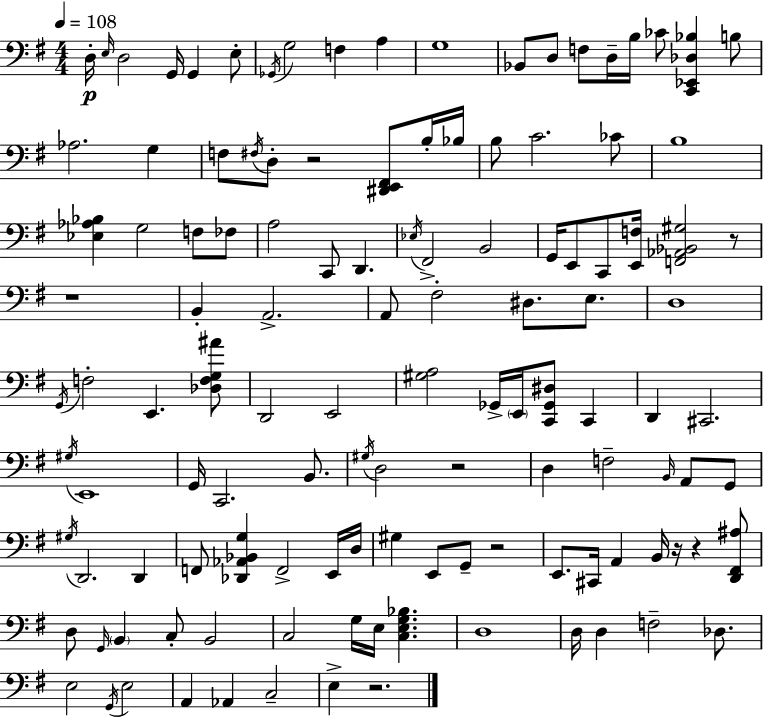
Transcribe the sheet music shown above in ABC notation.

X:1
T:
M:4/4
L:1/8
Q:1/4=108
K:Em clef=bass
!p!.D,/2 {E,/2} D,4 G,,/2 G,,2 .E, | {/_G,,/2} =G,4 =F,2 A,2 | G,8 | _B,, D, =F, !tenuto!D,/2 =B,/2 _C [=C,,_E,,_D,_B,]2 =B, |
_A,6 G,2 | =F, {/^F,/2} .D, z4 [^D,,E,,^F,,] .B,/2 _B,/2 | B, C6 _C | B,8 |
[_E,_A,_B,]2 G,4 =F, _F, | A,4 C,, D,,3 | {/_E,/2} !accent!F,,4 B,,4 | G,,/2 E,, C,, [E,,=F,]/2 [=F,,_A,,_B,,^G,]4 z |
z8 | .B,,2 !accent!A,,6 | A,, .F,4 ^D,3/2 E,3/2 | D,8 |
{/G,,/2} .=F,4 E,,3 [_D,=F,G,^A] | D,,4 E,,4 | [^G,A,]4 !accent!_G,,/2 E,,/2 [C,,_G,,^D,] C,,2 | D,,2 ^C,,6 |
{/^G,/2} E,,8 | G,,/2 C,,6 B,,3/2 | {/^G,/2} D,4 z4 | D,2 !tenuto!=F,4 {B,,/2} A,, G,, |
{/^G,/2} D,,6 D,,2 | =F,, [_D,,_A,,_B,,G,]2 !accent!=F,,4 E,,/2 =D,/2 | ^G,2 E,, !tenuto!=G,, z4 | E,,3/2 ^C,,/2 A,,2 B,,/2 z/2 z2 [D,,F,,^A,] |
D, {G,,/2} B,,2 .C, B,,4 | C,4 G,/2 E,/2 [C,E,G,_B,]3 | D,8 | D,/2 D,2 !tenuto!=F,4 _D,3/2 |
E,4 {/G,,/2} E,4 | A,,2 _A,,2 !tenuto!C,4 | !accent!E,2 z6 |]